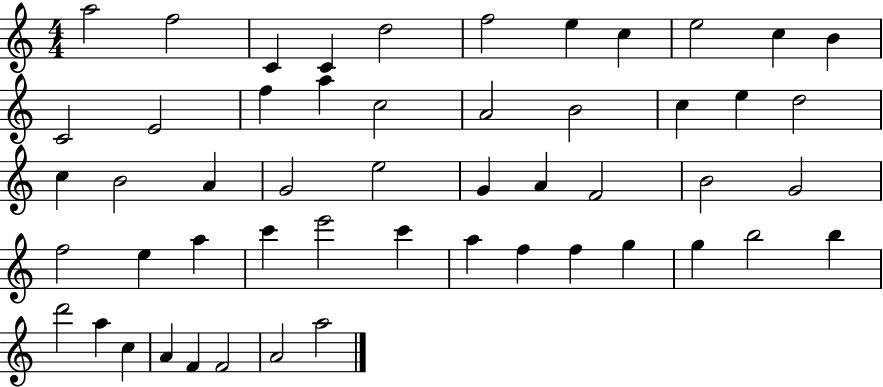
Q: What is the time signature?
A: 4/4